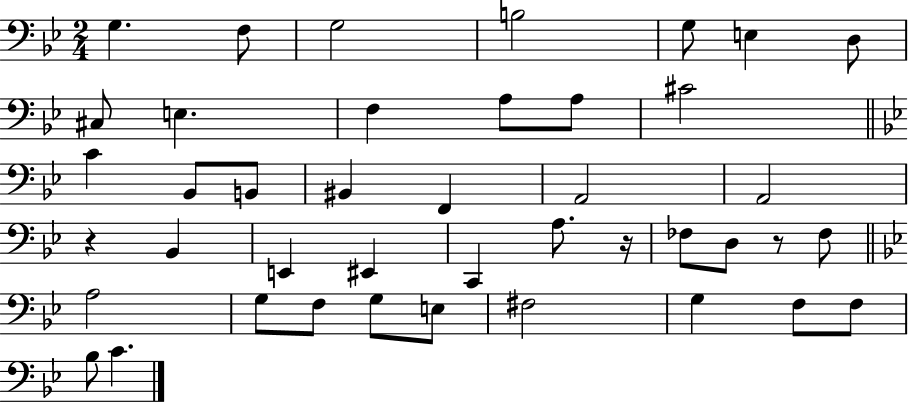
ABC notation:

X:1
T:
M:2/4
L:1/8
K:Bb clef=bass
G,3 F, | G,4 | =B,4 | G, =E,2 D, |
^C, =E,3 | F,2 A, A, | ^C4 ||
K:Bb clef=bass
C2 B,, =B,, | ^B,,2 F,,2 | A,,4 | A,,4 |
z2 B,,2 | =E,,2 ^E,,2 | C,,2 A,3/2 z/2 | _F, D, z _F, ||
K:Gm clef=bass
A,4 | G, F, G, =E, | ^F,4 | G,2 F, F, |
B, C3 |]